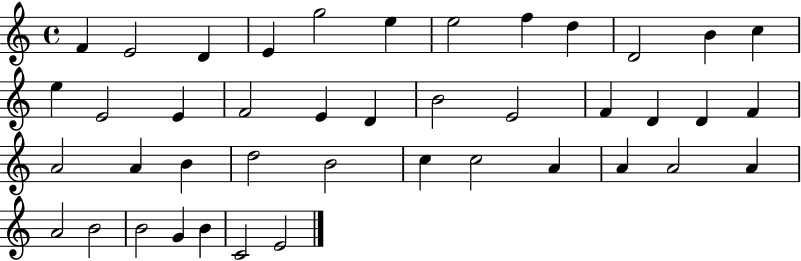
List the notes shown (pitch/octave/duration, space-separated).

F4/q E4/h D4/q E4/q G5/h E5/q E5/h F5/q D5/q D4/h B4/q C5/q E5/q E4/h E4/q F4/h E4/q D4/q B4/h E4/h F4/q D4/q D4/q F4/q A4/h A4/q B4/q D5/h B4/h C5/q C5/h A4/q A4/q A4/h A4/q A4/h B4/h B4/h G4/q B4/q C4/h E4/h